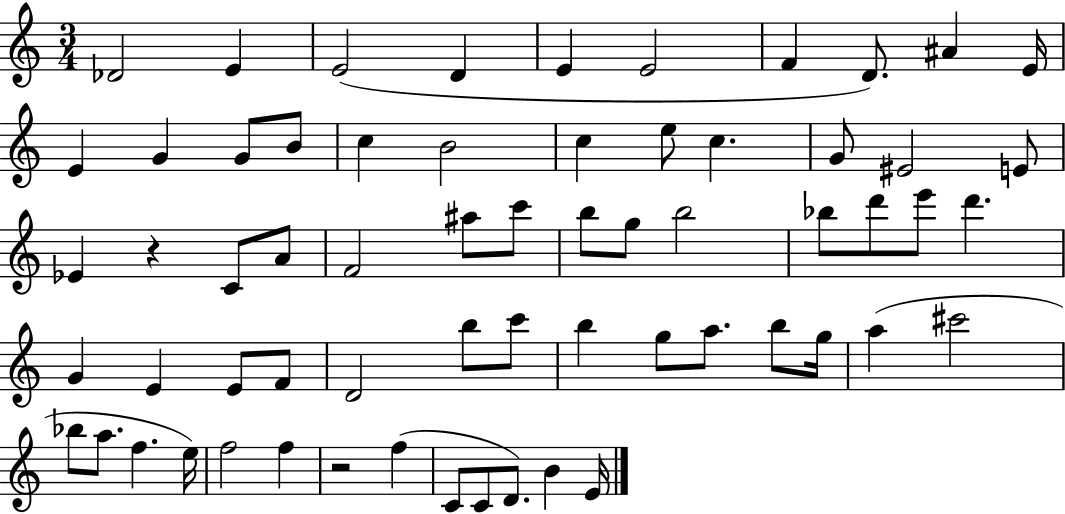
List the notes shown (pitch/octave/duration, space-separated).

Db4/h E4/q E4/h D4/q E4/q E4/h F4/q D4/e. A#4/q E4/s E4/q G4/q G4/e B4/e C5/q B4/h C5/q E5/e C5/q. G4/e E#4/h E4/e Eb4/q R/q C4/e A4/e F4/h A#5/e C6/e B5/e G5/e B5/h Bb5/e D6/e E6/e D6/q. G4/q E4/q E4/e F4/e D4/h B5/e C6/e B5/q G5/e A5/e. B5/e G5/s A5/q C#6/h Bb5/e A5/e. F5/q. E5/s F5/h F5/q R/h F5/q C4/e C4/e D4/e. B4/q E4/s